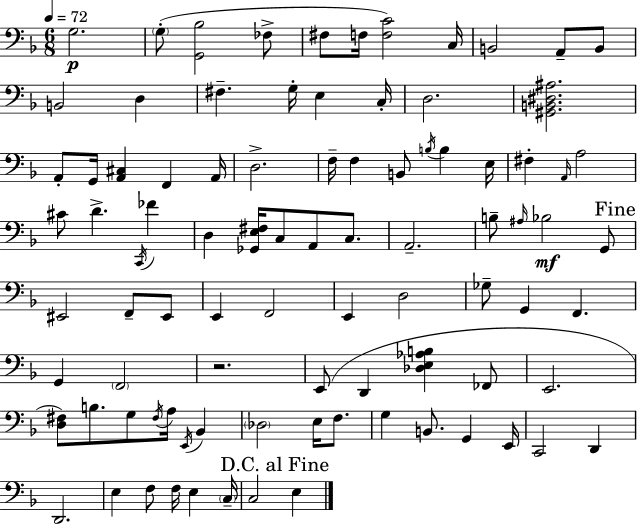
{
  \clef bass
  \numericTimeSignature
  \time 6/8
  \key f \major
  \tempo 4 = 72
  g2.\p | \parenthesize g8-.( <g, bes>2 fes8-> | fis8 f16 <f c'>2) c16 | b,2 a,8-- b,8 | \break b,2 d4 | fis4.-- g16-. e4 c16-. | d2. | <gis, b, dis ais>2. | \break a,8-. g,16 <a, cis>4 f,4 a,16 | d2.-> | f16-- f4 b,8 \acciaccatura { b16 } b4 e16 | fis4-. \grace { a,16 } a2 | \break cis'8 d'4.-> \acciaccatura { c,16 } fes'4 | d4 <ges, e fis>16 c8 a,8 c8. | a,2.-- | b8-- \grace { ais16 }\mf bes2 g,8 | \break \once \override Score.RehearsalMark.break-visibility = #begin-of-line-invisible \once \override Score.RehearsalMark.self-alignment-X = #RIGHT \mark "Fine" eis,2 f,8-- eis,8 | e,4 f,2 | e,4 d2 | ges8-- g,4 f,4. | \break g,4 \parenthesize f,2 | r2. | e,8( d,4 <des e aes b>4 fes,8 | e,2. | \break <d fis>8) b8. g8 \acciaccatura { fis16 } a16 \acciaccatura { e,16 } bes,4 | \parenthesize des2 e16 f8. | g4 b,8. g,4 e,16 | c,2 d,4 | \break d,2. | e4 f8 f16 e4 \parenthesize c16-- | c2 e4 | \once \override Score.RehearsalMark.break-visibility = #begin-of-line-invisible \once \override Score.RehearsalMark.self-alignment-X = #RIGHT \mark "D.C. al Fine" \bar "|."
}